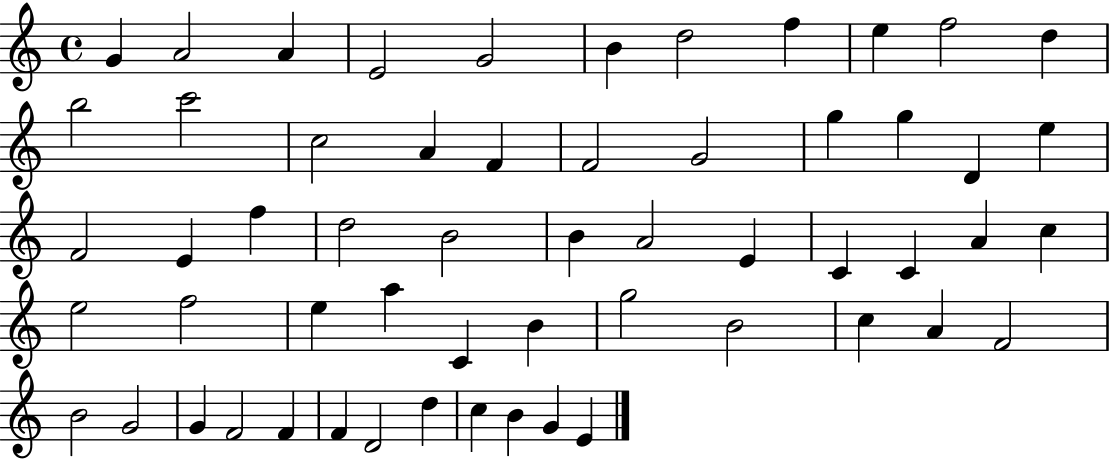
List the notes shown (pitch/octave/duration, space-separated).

G4/q A4/h A4/q E4/h G4/h B4/q D5/h F5/q E5/q F5/h D5/q B5/h C6/h C5/h A4/q F4/q F4/h G4/h G5/q G5/q D4/q E5/q F4/h E4/q F5/q D5/h B4/h B4/q A4/h E4/q C4/q C4/q A4/q C5/q E5/h F5/h E5/q A5/q C4/q B4/q G5/h B4/h C5/q A4/q F4/h B4/h G4/h G4/q F4/h F4/q F4/q D4/h D5/q C5/q B4/q G4/q E4/q